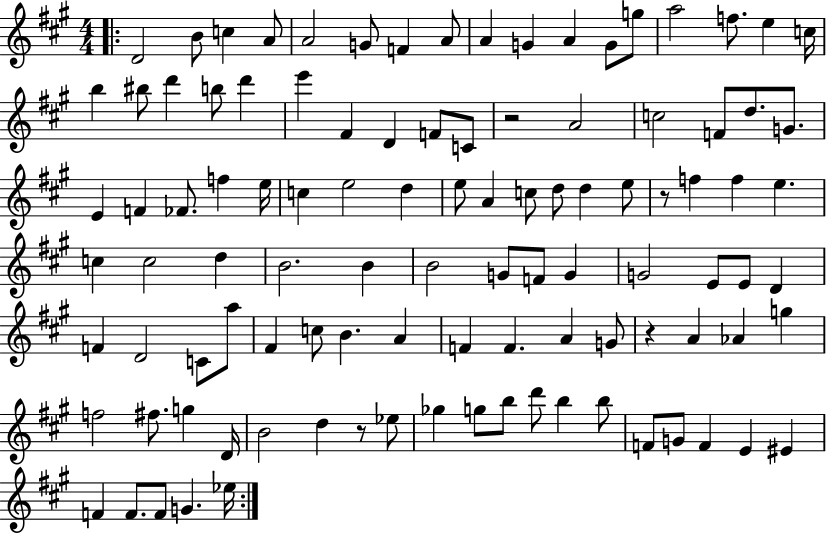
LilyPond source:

{
  \clef treble
  \numericTimeSignature
  \time 4/4
  \key a \major
  \repeat volta 2 { \bar ".|:" d'2 b'8 c''4 a'8 | a'2 g'8 f'4 a'8 | a'4 g'4 a'4 g'8 g''8 | a''2 f''8. e''4 c''16 | \break b''4 bis''8 d'''4 b''8 d'''4 | e'''4 fis'4 d'4 f'8 c'8 | r2 a'2 | c''2 f'8 d''8. g'8. | \break e'4 f'4 fes'8. f''4 e''16 | c''4 e''2 d''4 | e''8 a'4 c''8 d''8 d''4 e''8 | r8 f''4 f''4 e''4. | \break c''4 c''2 d''4 | b'2. b'4 | b'2 g'8 f'8 g'4 | g'2 e'8 e'8 d'4 | \break f'4 d'2 c'8 a''8 | fis'4 c''8 b'4. a'4 | f'4 f'4. a'4 g'8 | r4 a'4 aes'4 g''4 | \break f''2 fis''8. g''4 d'16 | b'2 d''4 r8 ees''8 | ges''4 g''8 b''8 d'''8 b''4 b''8 | f'8 g'8 f'4 e'4 eis'4 | \break f'4 f'8. f'8 g'4. ees''16 | }
}